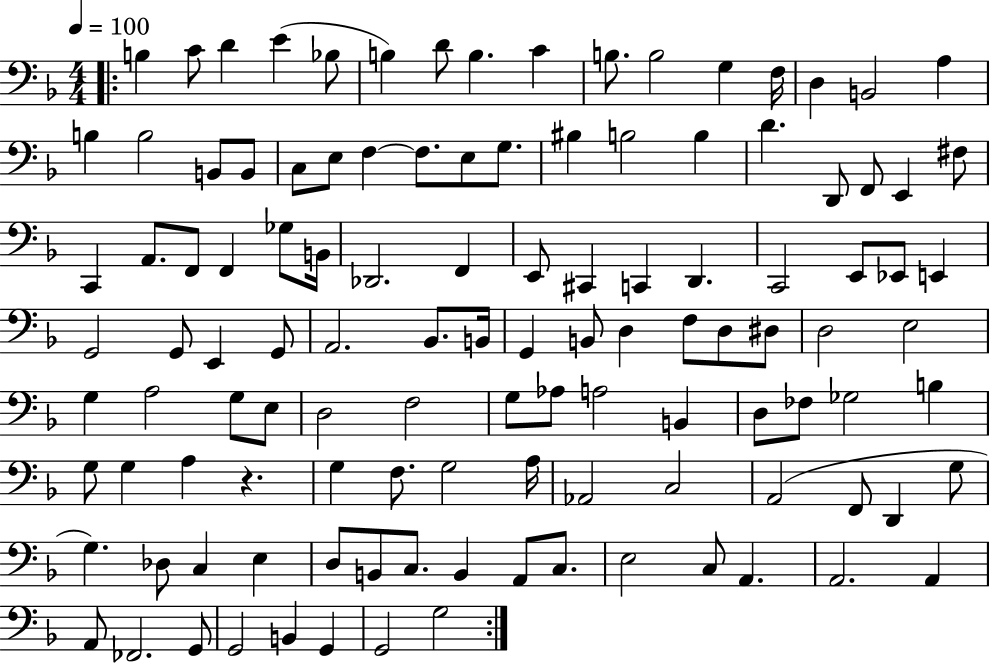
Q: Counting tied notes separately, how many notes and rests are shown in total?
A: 116